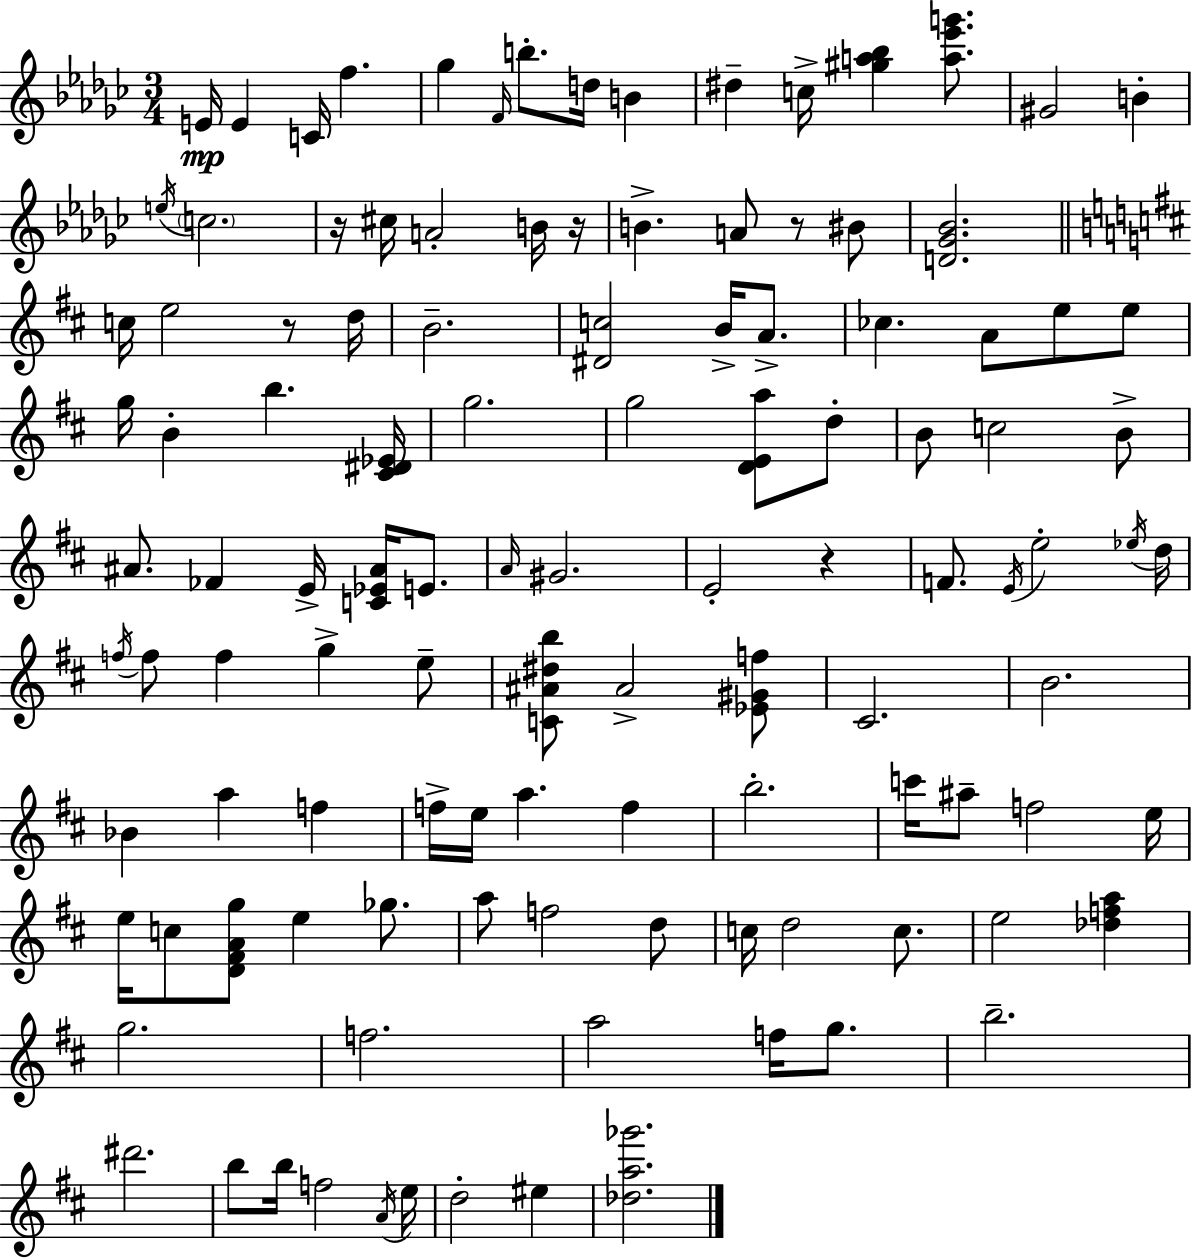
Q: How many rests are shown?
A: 5